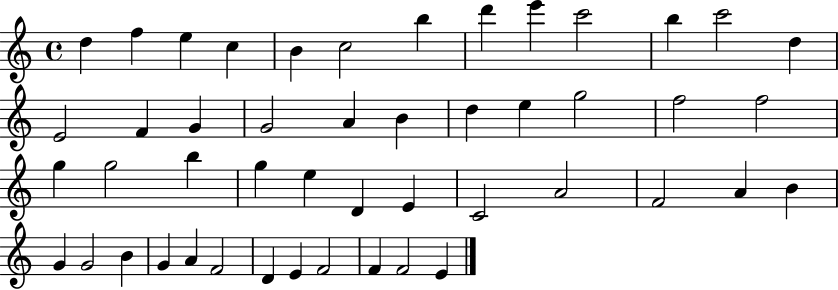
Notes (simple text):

D5/q F5/q E5/q C5/q B4/q C5/h B5/q D6/q E6/q C6/h B5/q C6/h D5/q E4/h F4/q G4/q G4/h A4/q B4/q D5/q E5/q G5/h F5/h F5/h G5/q G5/h B5/q G5/q E5/q D4/q E4/q C4/h A4/h F4/h A4/q B4/q G4/q G4/h B4/q G4/q A4/q F4/h D4/q E4/q F4/h F4/q F4/h E4/q